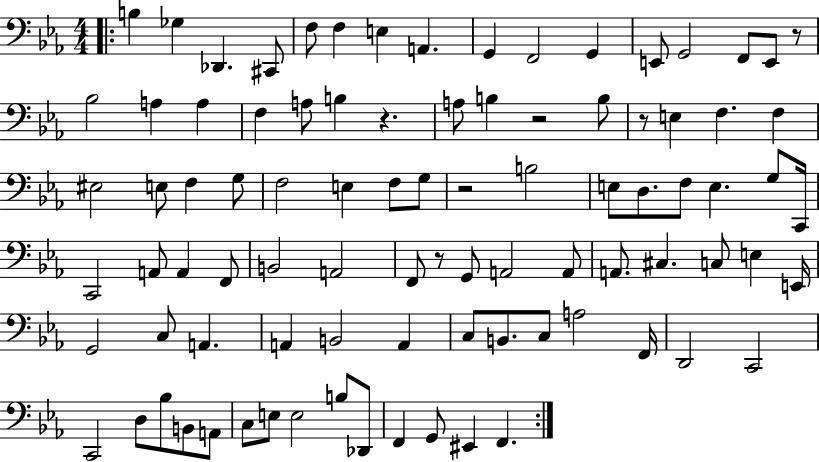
B3/q Gb3/q Db2/q. C#2/e F3/e F3/q E3/q A2/q. G2/q F2/h G2/q E2/e G2/h F2/e E2/e R/e Bb3/h A3/q A3/q F3/q A3/e B3/q R/q. A3/e B3/q R/h B3/e R/e E3/q F3/q. F3/q E#3/h E3/e F3/q G3/e F3/h E3/q F3/e G3/e R/h B3/h E3/e D3/e. F3/e E3/q. G3/e C2/s C2/h A2/e A2/q F2/e B2/h A2/h F2/e R/e G2/e A2/h A2/e A2/e. C#3/q. C3/e E3/q E2/s G2/h C3/e A2/q. A2/q B2/h A2/q C3/e B2/e. C3/e A3/h F2/s D2/h C2/h C2/h D3/e Bb3/e B2/e A2/e C3/e E3/e E3/h B3/e Db2/e F2/q G2/e E#2/q F2/q.